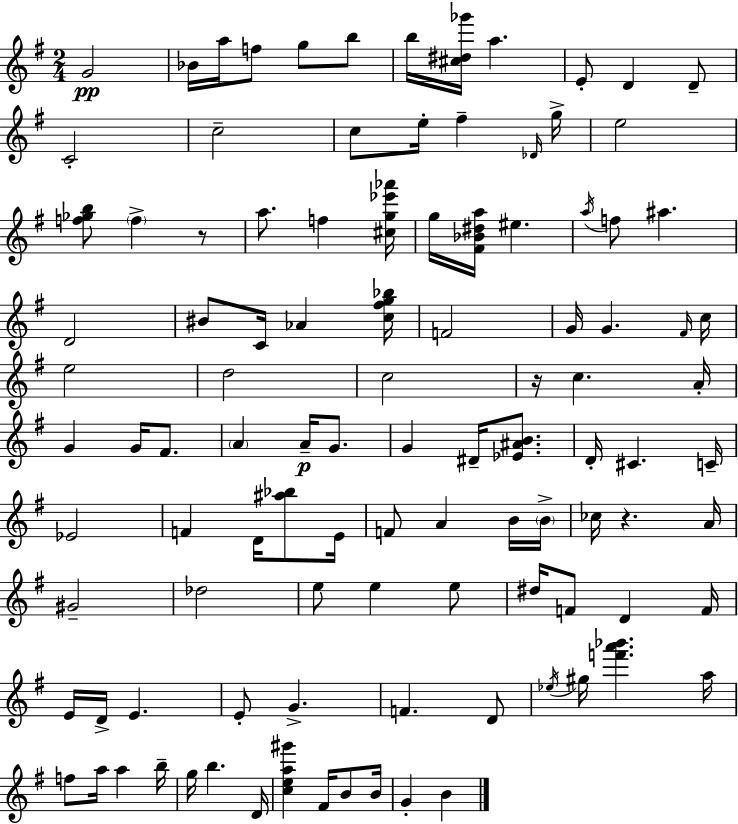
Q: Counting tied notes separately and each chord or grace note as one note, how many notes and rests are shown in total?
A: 105